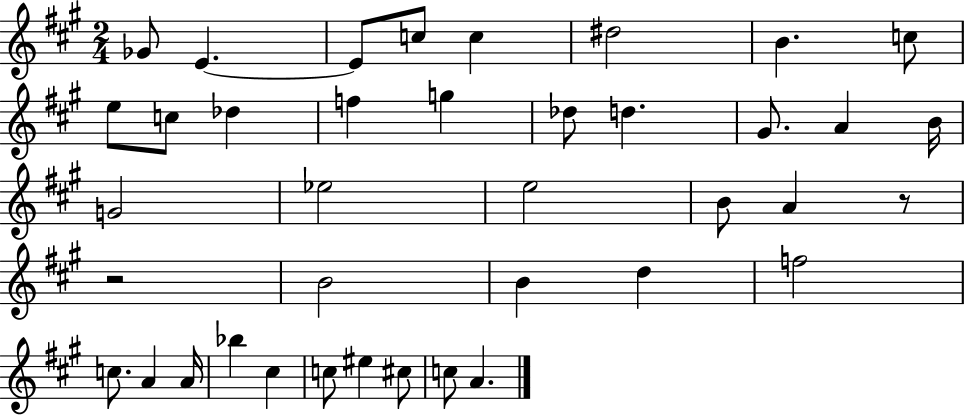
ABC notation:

X:1
T:
M:2/4
L:1/8
K:A
_G E3- | E =c =c2 | ^d4 | B3 =c |
e =c _d2 | =f2 =g2 | _d =d3 | G3/2 A2 B/2 |
=G4 | _e4 | e4 | B A2 z |
z4 | B4 | B2 d2 | =f4 |
=c3/2 A2 A/2 | _b2 c2 | =c ^e2 ^c | =c A3 |]